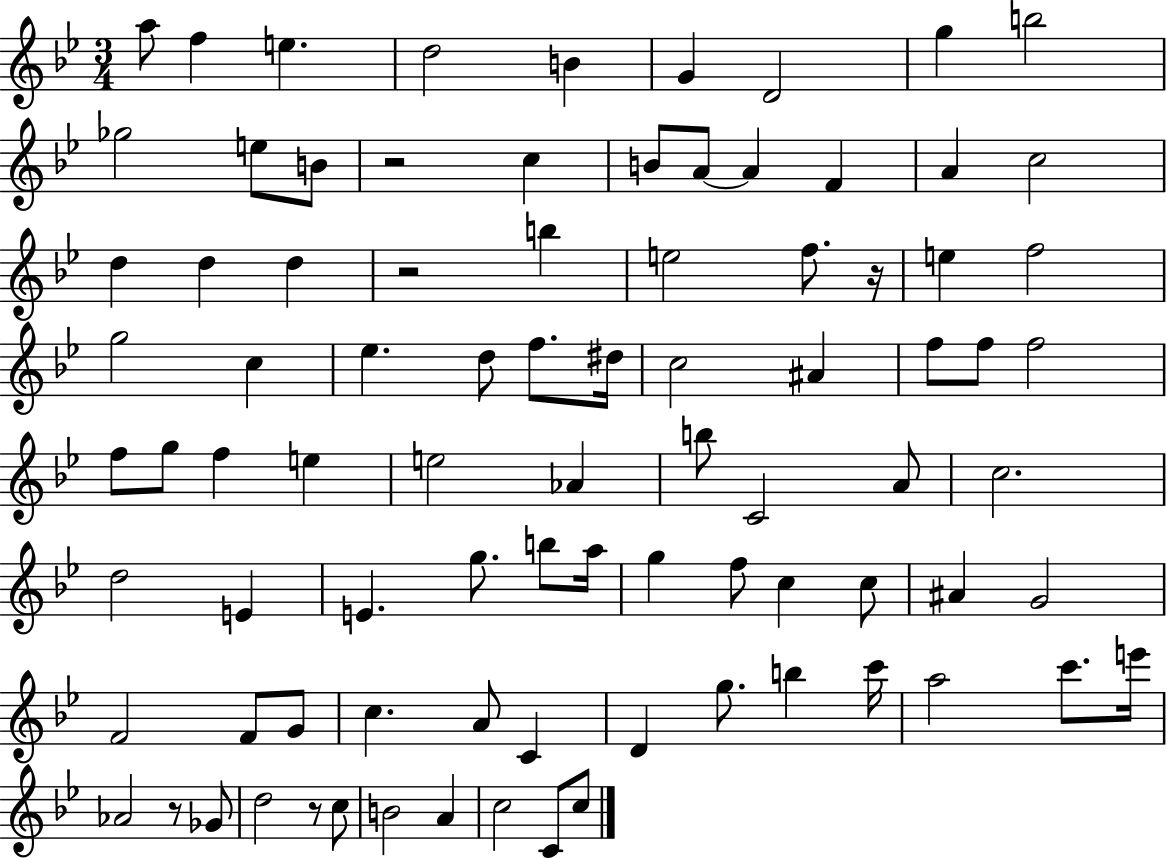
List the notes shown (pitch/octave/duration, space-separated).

A5/e F5/q E5/q. D5/h B4/q G4/q D4/h G5/q B5/h Gb5/h E5/e B4/e R/h C5/q B4/e A4/e A4/q F4/q A4/q C5/h D5/q D5/q D5/q R/h B5/q E5/h F5/e. R/s E5/q F5/h G5/h C5/q Eb5/q. D5/e F5/e. D#5/s C5/h A#4/q F5/e F5/e F5/h F5/e G5/e F5/q E5/q E5/h Ab4/q B5/e C4/h A4/e C5/h. D5/h E4/q E4/q. G5/e. B5/e A5/s G5/q F5/e C5/q C5/e A#4/q G4/h F4/h F4/e G4/e C5/q. A4/e C4/q D4/q G5/e. B5/q C6/s A5/h C6/e. E6/s Ab4/h R/e Gb4/e D5/h R/e C5/e B4/h A4/q C5/h C4/e C5/e